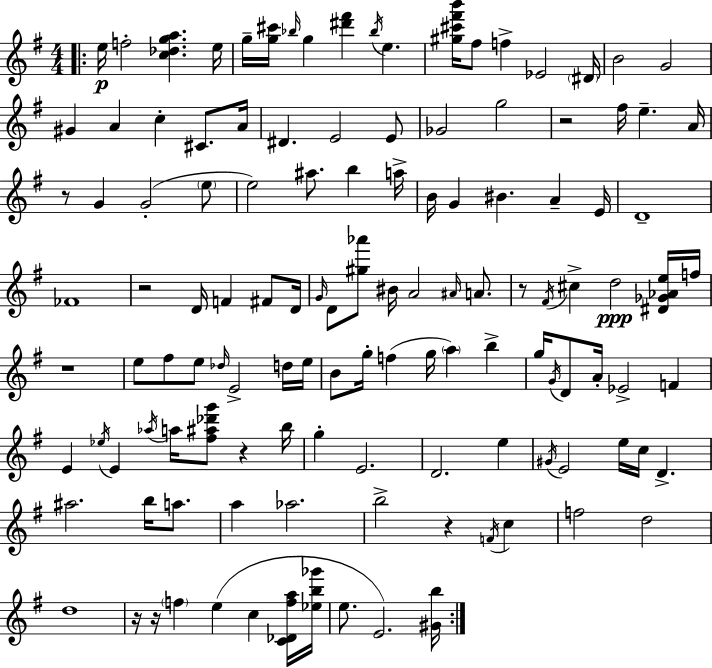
{
  \clef treble
  \numericTimeSignature
  \time 4/4
  \key e \minor
  \repeat volta 2 { \bar ".|:" e''16\p f''2-. <c'' des'' g'' a''>4. e''16 | g''16-- <g'' cis'''>16 \grace { bes''16 } g''4 <dis''' fis'''>4 \acciaccatura { bes''16 } e''4. | <gis'' cis''' fis''' b'''>16 fis''8 f''4-> ees'2 \parenthesize dis'16 | b'2 g'2 | \break gis'4 a'4 c''4-. cis'8. a'16 | dis'4. e'2 e'8 | ges'2 g''2 | r2 fis''16 e''4.-- a'16 | \break r8 g'4 g'2-.( \parenthesize e''8 | e''2) ais''8. b''4 a''16-> | b'16 g'4 bis'4. a'4-- e'16 | d'1-- | \break fes'1 | r2 d'16 f'4 fis'8 d'16 | \grace { g'16 } d'8 <gis'' aes'''>8 bis'16 a'2 \grace { ais'16 } a'8. | r8 \acciaccatura { fis'16 } cis''4-> d''2\ppp <dis' ges' aes' e''>16 f''16 | \break r1 | e''8 fis''8 e''8 \grace { des''16 } e'2-> d''16 e''16 | b'8 g''16-. f''4( g''16 \parenthesize a''4) b''4-> | g''16 \acciaccatura { g'16 } d'8 a'16-. ees'2-> f'4 | \break e'4 \acciaccatura { ees''16 } e'4 \acciaccatura { aes''16 } a''16 <fis'' ais'' des''' g'''>8 r4 b''16 | g''4-. e'2. | d'2. e''4 | \acciaccatura { gis'16 } e'2 e''16 c''16 d'4.-> | \break ais''2. b''16 a''8. | a''4 aes''2. | b''2-> r4 \acciaccatura { f'16 } c''4 | f''2 d''2 | \break d''1 | r16 r16 \parenthesize f''4 e''4( c''4 <c' des' f'' a''>16 <ees'' b'' ges'''>16 | e''8. e'2.) <gis' b''>16 | }
}